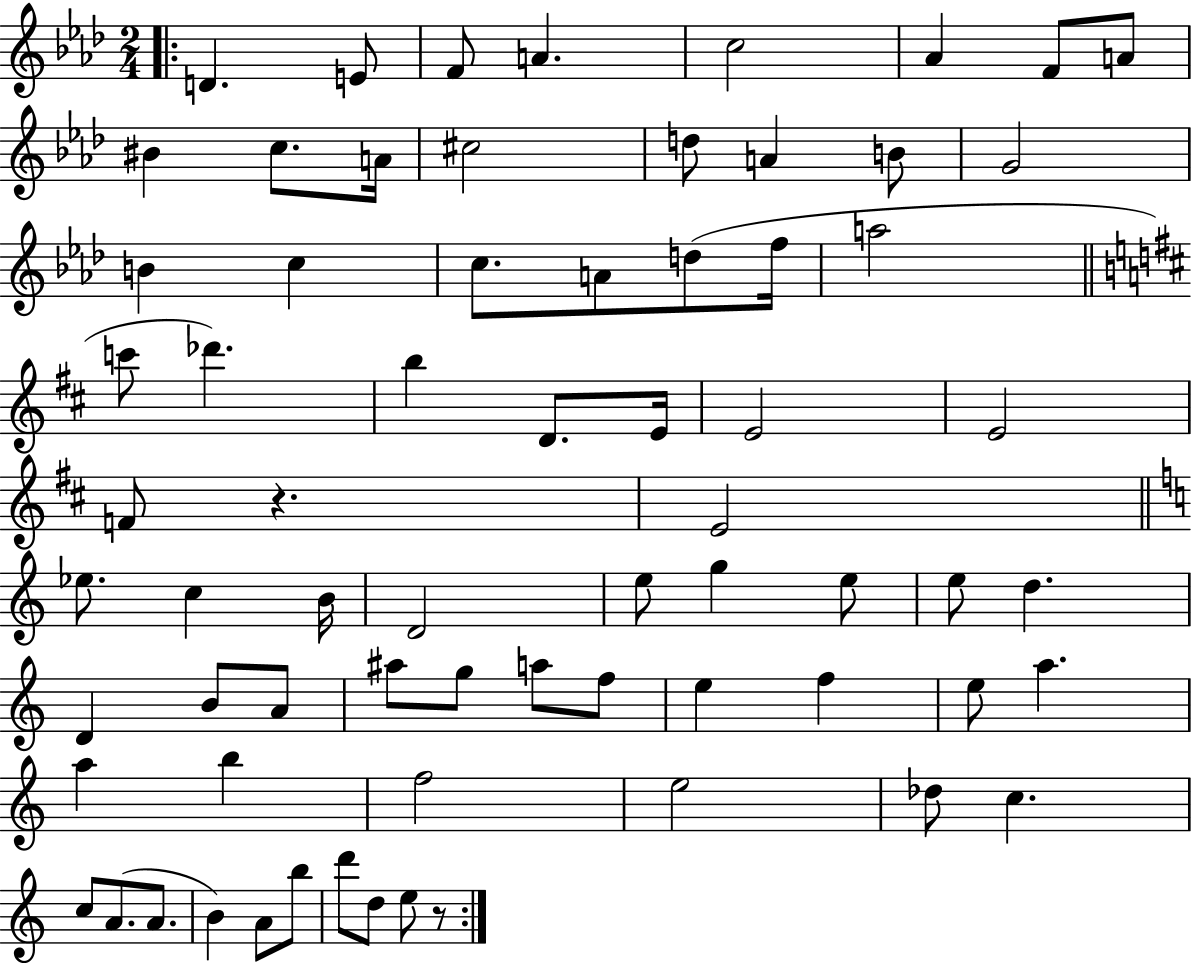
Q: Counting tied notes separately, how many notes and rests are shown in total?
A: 69